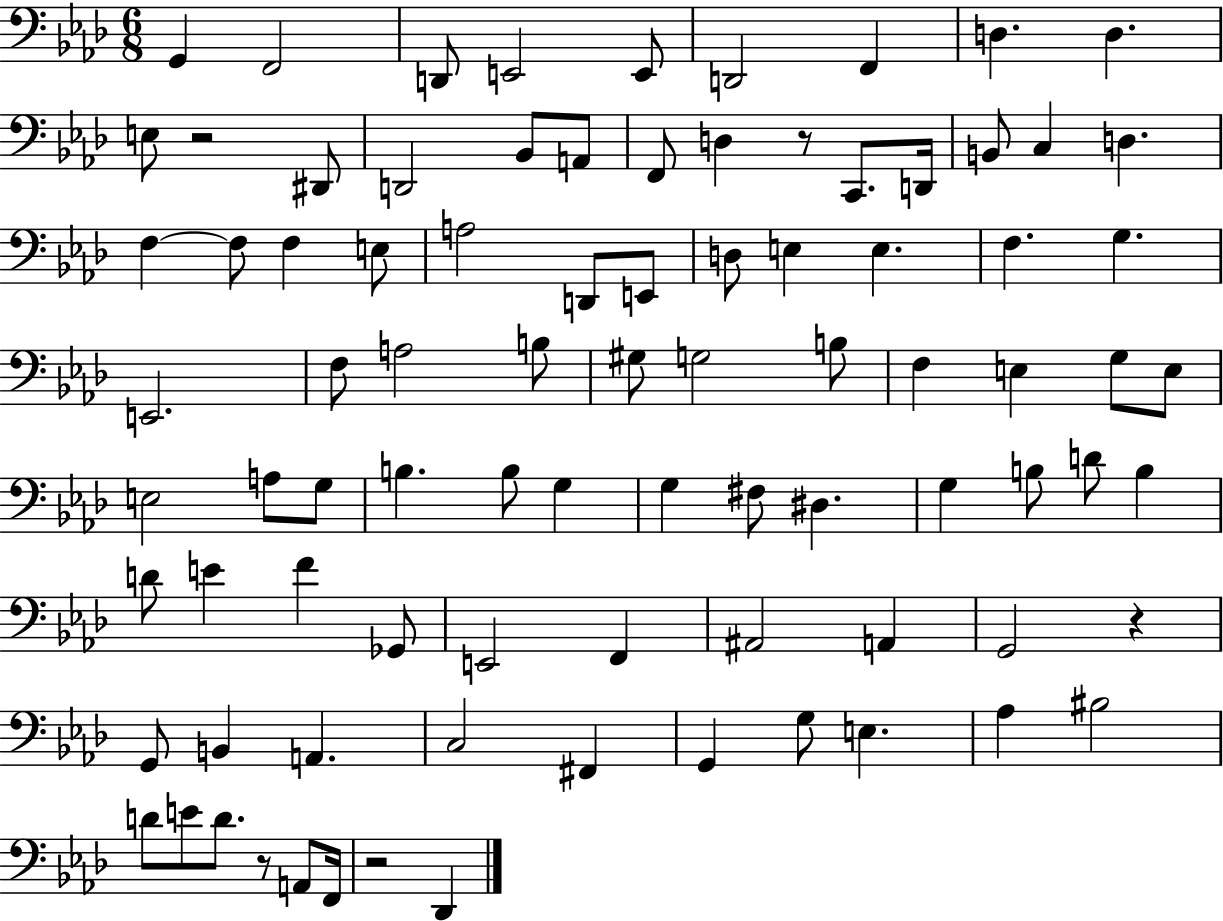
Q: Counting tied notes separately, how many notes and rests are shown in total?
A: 87